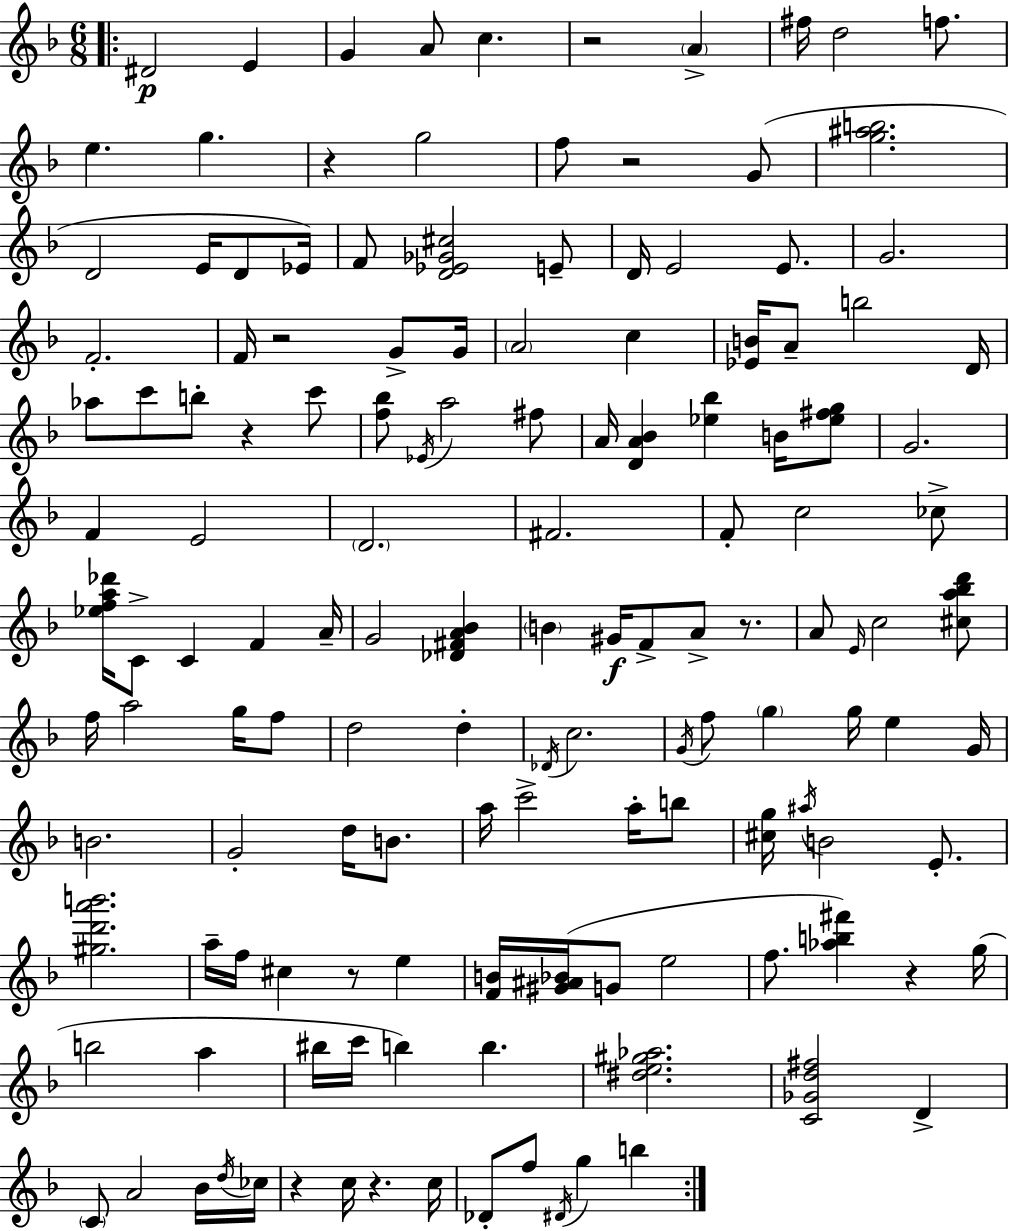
X:1
T:
M:6/8
L:1/8
K:Dm
|: !p!^D4 E2 | G2 A c3 | z4 !accent!A2 | ^f/2 d4 =f3/2 |
e3 g3 | z2 g4 | f z4 (G | [g^a=b]6 |
D4 E/2 D _E/2) | F [D_E_G^c]4 !tenuto!=E | D/2 E4 E3/2 | G6 |
.F6 | F/2 z4 !accent!G G/2 | A4 c2 | [_E=B]/2 !tenuto!A =b4 D/2 |
_a c' .=b z2 c' | [fb] {/_E/2} a4 ^f | A/2 [DAB]2 [_eb]2 =B/2 [_e^fg] | G6 |
F2 E4 | D6 | ^F6 | .F c4 !accent!_c |
[_efa_d']/2 !accent!C C2 F2 !tenuto!A/2 | G4 [_D^FAB]2 | =B2 !f!^G/2 !accent!F !accent!A z3/2 | A {E/2} c4 [^cabd'] |
f/2 a4 g/2 f | d4 .d2 | {/_D/2} c6 | {/G/2} f g2 g/2 e2 G/2 |
=B6 | .G4 d/2 =B3/2 | a/2 !accent!c'4 .a/2 =b | [^cg]/2 {/^a/2} =B4 .E3/2 |
[^gd'a'=b']6 | !tenuto!a/2 f/2 ^c2 z e2 | [F=B]/2 ([^G^A_B]/2 =G e4 | f3/2 [_a=b^f']2) z2 (g/2 |
=b4 a2 | ^b/2 c'/2 =b2) =b3 | [^de^g_a]6 | [C_Gd^f]4 !accent!D2 |
C A4 B/2 {/d/2} _c/2 | z2 c/2 z3 c/2 | ._D f {/^D/2} g2 =b2 :|